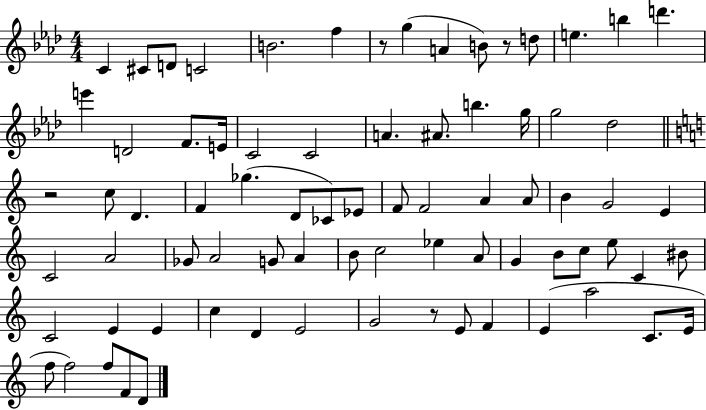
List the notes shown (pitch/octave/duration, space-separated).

C4/q C#4/e D4/e C4/h B4/h. F5/q R/e G5/q A4/q B4/e R/e D5/e E5/q. B5/q D6/q. E6/q D4/h F4/e. E4/s C4/h C4/h A4/q. A#4/e. B5/q. G5/s G5/h Db5/h R/h C5/e D4/q. F4/q Gb5/q. D4/e Cb4/e Eb4/e F4/e F4/h A4/q A4/e B4/q G4/h E4/q C4/h A4/h Gb4/e A4/h G4/e A4/q B4/e C5/h Eb5/q A4/e G4/q B4/e C5/e E5/e C4/q B#4/e C4/h E4/q E4/q C5/q D4/q E4/h G4/h R/e E4/e F4/q E4/q A5/h C4/e. E4/s F5/e F5/h F5/e F4/e D4/e